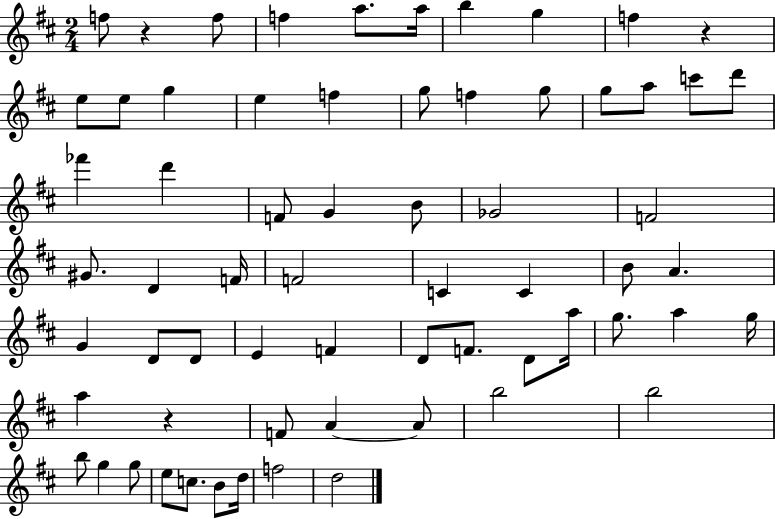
X:1
T:
M:2/4
L:1/8
K:D
=f z2 =f | =f2 a3/2 a/2 | b2 g2 | =f2 z2 |
e e g2 | e2 =f2 | g =f2 g | g a =c' d' |
_f'2 d'2 | =F G2 B | _G4 | =F4 |
^G3/2 D2 =F/2 | =F4 | =C2 =C2 | B A3 |
G2 D D | E2 =F2 | D =F3/2 D a/2 | g3/2 a2 g/2 |
a2 z2 | =F A2- A | b4 | b4 |
b g2 g | e =c3/2 B d/2 | =f4 | d4 |]